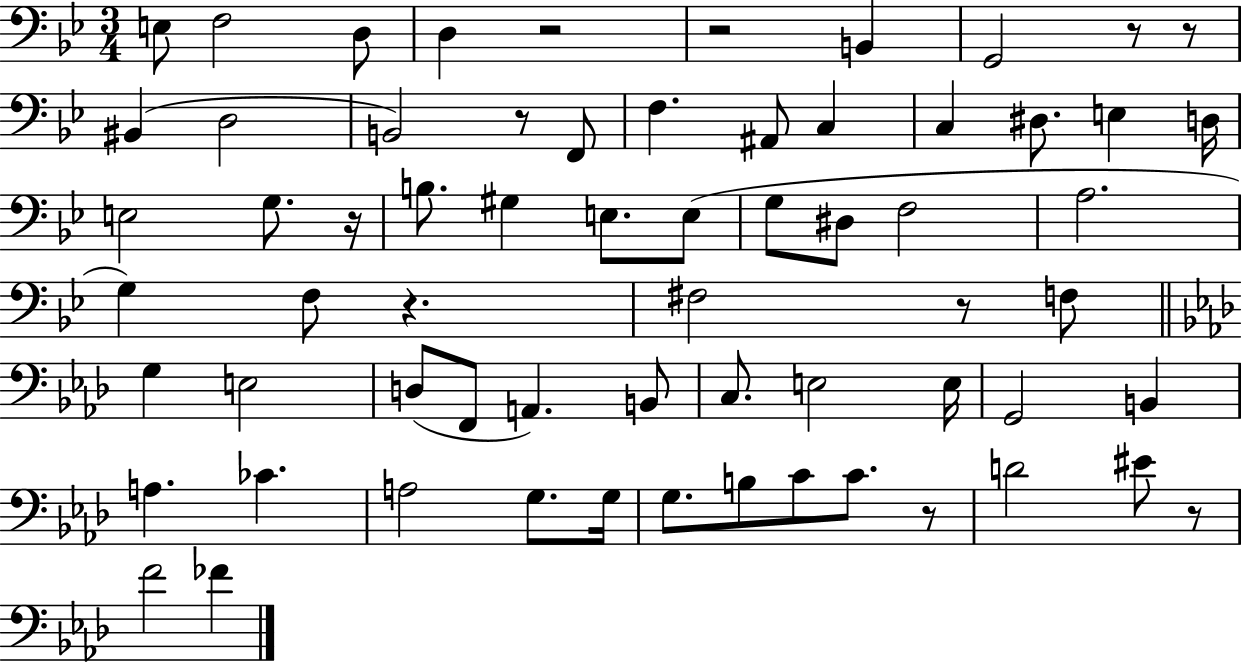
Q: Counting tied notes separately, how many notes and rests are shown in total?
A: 65